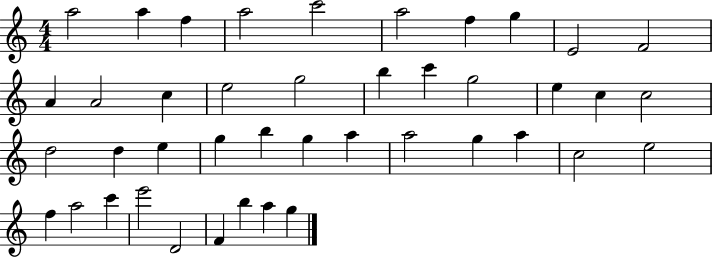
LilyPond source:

{
  \clef treble
  \numericTimeSignature
  \time 4/4
  \key c \major
  a''2 a''4 f''4 | a''2 c'''2 | a''2 f''4 g''4 | e'2 f'2 | \break a'4 a'2 c''4 | e''2 g''2 | b''4 c'''4 g''2 | e''4 c''4 c''2 | \break d''2 d''4 e''4 | g''4 b''4 g''4 a''4 | a''2 g''4 a''4 | c''2 e''2 | \break f''4 a''2 c'''4 | e'''2 d'2 | f'4 b''4 a''4 g''4 | \bar "|."
}